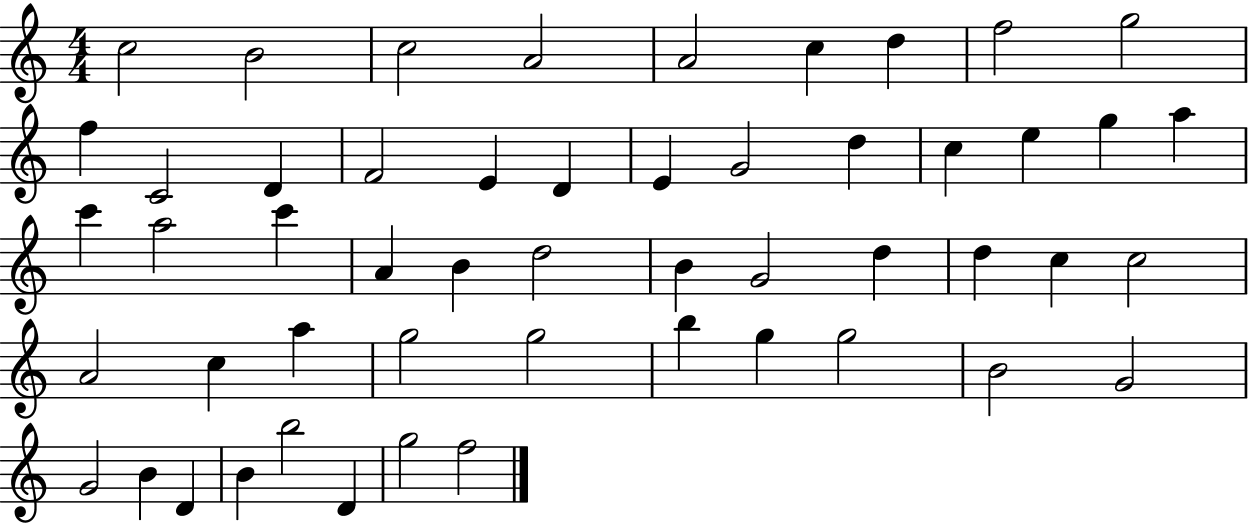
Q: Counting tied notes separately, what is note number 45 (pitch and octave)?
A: G4